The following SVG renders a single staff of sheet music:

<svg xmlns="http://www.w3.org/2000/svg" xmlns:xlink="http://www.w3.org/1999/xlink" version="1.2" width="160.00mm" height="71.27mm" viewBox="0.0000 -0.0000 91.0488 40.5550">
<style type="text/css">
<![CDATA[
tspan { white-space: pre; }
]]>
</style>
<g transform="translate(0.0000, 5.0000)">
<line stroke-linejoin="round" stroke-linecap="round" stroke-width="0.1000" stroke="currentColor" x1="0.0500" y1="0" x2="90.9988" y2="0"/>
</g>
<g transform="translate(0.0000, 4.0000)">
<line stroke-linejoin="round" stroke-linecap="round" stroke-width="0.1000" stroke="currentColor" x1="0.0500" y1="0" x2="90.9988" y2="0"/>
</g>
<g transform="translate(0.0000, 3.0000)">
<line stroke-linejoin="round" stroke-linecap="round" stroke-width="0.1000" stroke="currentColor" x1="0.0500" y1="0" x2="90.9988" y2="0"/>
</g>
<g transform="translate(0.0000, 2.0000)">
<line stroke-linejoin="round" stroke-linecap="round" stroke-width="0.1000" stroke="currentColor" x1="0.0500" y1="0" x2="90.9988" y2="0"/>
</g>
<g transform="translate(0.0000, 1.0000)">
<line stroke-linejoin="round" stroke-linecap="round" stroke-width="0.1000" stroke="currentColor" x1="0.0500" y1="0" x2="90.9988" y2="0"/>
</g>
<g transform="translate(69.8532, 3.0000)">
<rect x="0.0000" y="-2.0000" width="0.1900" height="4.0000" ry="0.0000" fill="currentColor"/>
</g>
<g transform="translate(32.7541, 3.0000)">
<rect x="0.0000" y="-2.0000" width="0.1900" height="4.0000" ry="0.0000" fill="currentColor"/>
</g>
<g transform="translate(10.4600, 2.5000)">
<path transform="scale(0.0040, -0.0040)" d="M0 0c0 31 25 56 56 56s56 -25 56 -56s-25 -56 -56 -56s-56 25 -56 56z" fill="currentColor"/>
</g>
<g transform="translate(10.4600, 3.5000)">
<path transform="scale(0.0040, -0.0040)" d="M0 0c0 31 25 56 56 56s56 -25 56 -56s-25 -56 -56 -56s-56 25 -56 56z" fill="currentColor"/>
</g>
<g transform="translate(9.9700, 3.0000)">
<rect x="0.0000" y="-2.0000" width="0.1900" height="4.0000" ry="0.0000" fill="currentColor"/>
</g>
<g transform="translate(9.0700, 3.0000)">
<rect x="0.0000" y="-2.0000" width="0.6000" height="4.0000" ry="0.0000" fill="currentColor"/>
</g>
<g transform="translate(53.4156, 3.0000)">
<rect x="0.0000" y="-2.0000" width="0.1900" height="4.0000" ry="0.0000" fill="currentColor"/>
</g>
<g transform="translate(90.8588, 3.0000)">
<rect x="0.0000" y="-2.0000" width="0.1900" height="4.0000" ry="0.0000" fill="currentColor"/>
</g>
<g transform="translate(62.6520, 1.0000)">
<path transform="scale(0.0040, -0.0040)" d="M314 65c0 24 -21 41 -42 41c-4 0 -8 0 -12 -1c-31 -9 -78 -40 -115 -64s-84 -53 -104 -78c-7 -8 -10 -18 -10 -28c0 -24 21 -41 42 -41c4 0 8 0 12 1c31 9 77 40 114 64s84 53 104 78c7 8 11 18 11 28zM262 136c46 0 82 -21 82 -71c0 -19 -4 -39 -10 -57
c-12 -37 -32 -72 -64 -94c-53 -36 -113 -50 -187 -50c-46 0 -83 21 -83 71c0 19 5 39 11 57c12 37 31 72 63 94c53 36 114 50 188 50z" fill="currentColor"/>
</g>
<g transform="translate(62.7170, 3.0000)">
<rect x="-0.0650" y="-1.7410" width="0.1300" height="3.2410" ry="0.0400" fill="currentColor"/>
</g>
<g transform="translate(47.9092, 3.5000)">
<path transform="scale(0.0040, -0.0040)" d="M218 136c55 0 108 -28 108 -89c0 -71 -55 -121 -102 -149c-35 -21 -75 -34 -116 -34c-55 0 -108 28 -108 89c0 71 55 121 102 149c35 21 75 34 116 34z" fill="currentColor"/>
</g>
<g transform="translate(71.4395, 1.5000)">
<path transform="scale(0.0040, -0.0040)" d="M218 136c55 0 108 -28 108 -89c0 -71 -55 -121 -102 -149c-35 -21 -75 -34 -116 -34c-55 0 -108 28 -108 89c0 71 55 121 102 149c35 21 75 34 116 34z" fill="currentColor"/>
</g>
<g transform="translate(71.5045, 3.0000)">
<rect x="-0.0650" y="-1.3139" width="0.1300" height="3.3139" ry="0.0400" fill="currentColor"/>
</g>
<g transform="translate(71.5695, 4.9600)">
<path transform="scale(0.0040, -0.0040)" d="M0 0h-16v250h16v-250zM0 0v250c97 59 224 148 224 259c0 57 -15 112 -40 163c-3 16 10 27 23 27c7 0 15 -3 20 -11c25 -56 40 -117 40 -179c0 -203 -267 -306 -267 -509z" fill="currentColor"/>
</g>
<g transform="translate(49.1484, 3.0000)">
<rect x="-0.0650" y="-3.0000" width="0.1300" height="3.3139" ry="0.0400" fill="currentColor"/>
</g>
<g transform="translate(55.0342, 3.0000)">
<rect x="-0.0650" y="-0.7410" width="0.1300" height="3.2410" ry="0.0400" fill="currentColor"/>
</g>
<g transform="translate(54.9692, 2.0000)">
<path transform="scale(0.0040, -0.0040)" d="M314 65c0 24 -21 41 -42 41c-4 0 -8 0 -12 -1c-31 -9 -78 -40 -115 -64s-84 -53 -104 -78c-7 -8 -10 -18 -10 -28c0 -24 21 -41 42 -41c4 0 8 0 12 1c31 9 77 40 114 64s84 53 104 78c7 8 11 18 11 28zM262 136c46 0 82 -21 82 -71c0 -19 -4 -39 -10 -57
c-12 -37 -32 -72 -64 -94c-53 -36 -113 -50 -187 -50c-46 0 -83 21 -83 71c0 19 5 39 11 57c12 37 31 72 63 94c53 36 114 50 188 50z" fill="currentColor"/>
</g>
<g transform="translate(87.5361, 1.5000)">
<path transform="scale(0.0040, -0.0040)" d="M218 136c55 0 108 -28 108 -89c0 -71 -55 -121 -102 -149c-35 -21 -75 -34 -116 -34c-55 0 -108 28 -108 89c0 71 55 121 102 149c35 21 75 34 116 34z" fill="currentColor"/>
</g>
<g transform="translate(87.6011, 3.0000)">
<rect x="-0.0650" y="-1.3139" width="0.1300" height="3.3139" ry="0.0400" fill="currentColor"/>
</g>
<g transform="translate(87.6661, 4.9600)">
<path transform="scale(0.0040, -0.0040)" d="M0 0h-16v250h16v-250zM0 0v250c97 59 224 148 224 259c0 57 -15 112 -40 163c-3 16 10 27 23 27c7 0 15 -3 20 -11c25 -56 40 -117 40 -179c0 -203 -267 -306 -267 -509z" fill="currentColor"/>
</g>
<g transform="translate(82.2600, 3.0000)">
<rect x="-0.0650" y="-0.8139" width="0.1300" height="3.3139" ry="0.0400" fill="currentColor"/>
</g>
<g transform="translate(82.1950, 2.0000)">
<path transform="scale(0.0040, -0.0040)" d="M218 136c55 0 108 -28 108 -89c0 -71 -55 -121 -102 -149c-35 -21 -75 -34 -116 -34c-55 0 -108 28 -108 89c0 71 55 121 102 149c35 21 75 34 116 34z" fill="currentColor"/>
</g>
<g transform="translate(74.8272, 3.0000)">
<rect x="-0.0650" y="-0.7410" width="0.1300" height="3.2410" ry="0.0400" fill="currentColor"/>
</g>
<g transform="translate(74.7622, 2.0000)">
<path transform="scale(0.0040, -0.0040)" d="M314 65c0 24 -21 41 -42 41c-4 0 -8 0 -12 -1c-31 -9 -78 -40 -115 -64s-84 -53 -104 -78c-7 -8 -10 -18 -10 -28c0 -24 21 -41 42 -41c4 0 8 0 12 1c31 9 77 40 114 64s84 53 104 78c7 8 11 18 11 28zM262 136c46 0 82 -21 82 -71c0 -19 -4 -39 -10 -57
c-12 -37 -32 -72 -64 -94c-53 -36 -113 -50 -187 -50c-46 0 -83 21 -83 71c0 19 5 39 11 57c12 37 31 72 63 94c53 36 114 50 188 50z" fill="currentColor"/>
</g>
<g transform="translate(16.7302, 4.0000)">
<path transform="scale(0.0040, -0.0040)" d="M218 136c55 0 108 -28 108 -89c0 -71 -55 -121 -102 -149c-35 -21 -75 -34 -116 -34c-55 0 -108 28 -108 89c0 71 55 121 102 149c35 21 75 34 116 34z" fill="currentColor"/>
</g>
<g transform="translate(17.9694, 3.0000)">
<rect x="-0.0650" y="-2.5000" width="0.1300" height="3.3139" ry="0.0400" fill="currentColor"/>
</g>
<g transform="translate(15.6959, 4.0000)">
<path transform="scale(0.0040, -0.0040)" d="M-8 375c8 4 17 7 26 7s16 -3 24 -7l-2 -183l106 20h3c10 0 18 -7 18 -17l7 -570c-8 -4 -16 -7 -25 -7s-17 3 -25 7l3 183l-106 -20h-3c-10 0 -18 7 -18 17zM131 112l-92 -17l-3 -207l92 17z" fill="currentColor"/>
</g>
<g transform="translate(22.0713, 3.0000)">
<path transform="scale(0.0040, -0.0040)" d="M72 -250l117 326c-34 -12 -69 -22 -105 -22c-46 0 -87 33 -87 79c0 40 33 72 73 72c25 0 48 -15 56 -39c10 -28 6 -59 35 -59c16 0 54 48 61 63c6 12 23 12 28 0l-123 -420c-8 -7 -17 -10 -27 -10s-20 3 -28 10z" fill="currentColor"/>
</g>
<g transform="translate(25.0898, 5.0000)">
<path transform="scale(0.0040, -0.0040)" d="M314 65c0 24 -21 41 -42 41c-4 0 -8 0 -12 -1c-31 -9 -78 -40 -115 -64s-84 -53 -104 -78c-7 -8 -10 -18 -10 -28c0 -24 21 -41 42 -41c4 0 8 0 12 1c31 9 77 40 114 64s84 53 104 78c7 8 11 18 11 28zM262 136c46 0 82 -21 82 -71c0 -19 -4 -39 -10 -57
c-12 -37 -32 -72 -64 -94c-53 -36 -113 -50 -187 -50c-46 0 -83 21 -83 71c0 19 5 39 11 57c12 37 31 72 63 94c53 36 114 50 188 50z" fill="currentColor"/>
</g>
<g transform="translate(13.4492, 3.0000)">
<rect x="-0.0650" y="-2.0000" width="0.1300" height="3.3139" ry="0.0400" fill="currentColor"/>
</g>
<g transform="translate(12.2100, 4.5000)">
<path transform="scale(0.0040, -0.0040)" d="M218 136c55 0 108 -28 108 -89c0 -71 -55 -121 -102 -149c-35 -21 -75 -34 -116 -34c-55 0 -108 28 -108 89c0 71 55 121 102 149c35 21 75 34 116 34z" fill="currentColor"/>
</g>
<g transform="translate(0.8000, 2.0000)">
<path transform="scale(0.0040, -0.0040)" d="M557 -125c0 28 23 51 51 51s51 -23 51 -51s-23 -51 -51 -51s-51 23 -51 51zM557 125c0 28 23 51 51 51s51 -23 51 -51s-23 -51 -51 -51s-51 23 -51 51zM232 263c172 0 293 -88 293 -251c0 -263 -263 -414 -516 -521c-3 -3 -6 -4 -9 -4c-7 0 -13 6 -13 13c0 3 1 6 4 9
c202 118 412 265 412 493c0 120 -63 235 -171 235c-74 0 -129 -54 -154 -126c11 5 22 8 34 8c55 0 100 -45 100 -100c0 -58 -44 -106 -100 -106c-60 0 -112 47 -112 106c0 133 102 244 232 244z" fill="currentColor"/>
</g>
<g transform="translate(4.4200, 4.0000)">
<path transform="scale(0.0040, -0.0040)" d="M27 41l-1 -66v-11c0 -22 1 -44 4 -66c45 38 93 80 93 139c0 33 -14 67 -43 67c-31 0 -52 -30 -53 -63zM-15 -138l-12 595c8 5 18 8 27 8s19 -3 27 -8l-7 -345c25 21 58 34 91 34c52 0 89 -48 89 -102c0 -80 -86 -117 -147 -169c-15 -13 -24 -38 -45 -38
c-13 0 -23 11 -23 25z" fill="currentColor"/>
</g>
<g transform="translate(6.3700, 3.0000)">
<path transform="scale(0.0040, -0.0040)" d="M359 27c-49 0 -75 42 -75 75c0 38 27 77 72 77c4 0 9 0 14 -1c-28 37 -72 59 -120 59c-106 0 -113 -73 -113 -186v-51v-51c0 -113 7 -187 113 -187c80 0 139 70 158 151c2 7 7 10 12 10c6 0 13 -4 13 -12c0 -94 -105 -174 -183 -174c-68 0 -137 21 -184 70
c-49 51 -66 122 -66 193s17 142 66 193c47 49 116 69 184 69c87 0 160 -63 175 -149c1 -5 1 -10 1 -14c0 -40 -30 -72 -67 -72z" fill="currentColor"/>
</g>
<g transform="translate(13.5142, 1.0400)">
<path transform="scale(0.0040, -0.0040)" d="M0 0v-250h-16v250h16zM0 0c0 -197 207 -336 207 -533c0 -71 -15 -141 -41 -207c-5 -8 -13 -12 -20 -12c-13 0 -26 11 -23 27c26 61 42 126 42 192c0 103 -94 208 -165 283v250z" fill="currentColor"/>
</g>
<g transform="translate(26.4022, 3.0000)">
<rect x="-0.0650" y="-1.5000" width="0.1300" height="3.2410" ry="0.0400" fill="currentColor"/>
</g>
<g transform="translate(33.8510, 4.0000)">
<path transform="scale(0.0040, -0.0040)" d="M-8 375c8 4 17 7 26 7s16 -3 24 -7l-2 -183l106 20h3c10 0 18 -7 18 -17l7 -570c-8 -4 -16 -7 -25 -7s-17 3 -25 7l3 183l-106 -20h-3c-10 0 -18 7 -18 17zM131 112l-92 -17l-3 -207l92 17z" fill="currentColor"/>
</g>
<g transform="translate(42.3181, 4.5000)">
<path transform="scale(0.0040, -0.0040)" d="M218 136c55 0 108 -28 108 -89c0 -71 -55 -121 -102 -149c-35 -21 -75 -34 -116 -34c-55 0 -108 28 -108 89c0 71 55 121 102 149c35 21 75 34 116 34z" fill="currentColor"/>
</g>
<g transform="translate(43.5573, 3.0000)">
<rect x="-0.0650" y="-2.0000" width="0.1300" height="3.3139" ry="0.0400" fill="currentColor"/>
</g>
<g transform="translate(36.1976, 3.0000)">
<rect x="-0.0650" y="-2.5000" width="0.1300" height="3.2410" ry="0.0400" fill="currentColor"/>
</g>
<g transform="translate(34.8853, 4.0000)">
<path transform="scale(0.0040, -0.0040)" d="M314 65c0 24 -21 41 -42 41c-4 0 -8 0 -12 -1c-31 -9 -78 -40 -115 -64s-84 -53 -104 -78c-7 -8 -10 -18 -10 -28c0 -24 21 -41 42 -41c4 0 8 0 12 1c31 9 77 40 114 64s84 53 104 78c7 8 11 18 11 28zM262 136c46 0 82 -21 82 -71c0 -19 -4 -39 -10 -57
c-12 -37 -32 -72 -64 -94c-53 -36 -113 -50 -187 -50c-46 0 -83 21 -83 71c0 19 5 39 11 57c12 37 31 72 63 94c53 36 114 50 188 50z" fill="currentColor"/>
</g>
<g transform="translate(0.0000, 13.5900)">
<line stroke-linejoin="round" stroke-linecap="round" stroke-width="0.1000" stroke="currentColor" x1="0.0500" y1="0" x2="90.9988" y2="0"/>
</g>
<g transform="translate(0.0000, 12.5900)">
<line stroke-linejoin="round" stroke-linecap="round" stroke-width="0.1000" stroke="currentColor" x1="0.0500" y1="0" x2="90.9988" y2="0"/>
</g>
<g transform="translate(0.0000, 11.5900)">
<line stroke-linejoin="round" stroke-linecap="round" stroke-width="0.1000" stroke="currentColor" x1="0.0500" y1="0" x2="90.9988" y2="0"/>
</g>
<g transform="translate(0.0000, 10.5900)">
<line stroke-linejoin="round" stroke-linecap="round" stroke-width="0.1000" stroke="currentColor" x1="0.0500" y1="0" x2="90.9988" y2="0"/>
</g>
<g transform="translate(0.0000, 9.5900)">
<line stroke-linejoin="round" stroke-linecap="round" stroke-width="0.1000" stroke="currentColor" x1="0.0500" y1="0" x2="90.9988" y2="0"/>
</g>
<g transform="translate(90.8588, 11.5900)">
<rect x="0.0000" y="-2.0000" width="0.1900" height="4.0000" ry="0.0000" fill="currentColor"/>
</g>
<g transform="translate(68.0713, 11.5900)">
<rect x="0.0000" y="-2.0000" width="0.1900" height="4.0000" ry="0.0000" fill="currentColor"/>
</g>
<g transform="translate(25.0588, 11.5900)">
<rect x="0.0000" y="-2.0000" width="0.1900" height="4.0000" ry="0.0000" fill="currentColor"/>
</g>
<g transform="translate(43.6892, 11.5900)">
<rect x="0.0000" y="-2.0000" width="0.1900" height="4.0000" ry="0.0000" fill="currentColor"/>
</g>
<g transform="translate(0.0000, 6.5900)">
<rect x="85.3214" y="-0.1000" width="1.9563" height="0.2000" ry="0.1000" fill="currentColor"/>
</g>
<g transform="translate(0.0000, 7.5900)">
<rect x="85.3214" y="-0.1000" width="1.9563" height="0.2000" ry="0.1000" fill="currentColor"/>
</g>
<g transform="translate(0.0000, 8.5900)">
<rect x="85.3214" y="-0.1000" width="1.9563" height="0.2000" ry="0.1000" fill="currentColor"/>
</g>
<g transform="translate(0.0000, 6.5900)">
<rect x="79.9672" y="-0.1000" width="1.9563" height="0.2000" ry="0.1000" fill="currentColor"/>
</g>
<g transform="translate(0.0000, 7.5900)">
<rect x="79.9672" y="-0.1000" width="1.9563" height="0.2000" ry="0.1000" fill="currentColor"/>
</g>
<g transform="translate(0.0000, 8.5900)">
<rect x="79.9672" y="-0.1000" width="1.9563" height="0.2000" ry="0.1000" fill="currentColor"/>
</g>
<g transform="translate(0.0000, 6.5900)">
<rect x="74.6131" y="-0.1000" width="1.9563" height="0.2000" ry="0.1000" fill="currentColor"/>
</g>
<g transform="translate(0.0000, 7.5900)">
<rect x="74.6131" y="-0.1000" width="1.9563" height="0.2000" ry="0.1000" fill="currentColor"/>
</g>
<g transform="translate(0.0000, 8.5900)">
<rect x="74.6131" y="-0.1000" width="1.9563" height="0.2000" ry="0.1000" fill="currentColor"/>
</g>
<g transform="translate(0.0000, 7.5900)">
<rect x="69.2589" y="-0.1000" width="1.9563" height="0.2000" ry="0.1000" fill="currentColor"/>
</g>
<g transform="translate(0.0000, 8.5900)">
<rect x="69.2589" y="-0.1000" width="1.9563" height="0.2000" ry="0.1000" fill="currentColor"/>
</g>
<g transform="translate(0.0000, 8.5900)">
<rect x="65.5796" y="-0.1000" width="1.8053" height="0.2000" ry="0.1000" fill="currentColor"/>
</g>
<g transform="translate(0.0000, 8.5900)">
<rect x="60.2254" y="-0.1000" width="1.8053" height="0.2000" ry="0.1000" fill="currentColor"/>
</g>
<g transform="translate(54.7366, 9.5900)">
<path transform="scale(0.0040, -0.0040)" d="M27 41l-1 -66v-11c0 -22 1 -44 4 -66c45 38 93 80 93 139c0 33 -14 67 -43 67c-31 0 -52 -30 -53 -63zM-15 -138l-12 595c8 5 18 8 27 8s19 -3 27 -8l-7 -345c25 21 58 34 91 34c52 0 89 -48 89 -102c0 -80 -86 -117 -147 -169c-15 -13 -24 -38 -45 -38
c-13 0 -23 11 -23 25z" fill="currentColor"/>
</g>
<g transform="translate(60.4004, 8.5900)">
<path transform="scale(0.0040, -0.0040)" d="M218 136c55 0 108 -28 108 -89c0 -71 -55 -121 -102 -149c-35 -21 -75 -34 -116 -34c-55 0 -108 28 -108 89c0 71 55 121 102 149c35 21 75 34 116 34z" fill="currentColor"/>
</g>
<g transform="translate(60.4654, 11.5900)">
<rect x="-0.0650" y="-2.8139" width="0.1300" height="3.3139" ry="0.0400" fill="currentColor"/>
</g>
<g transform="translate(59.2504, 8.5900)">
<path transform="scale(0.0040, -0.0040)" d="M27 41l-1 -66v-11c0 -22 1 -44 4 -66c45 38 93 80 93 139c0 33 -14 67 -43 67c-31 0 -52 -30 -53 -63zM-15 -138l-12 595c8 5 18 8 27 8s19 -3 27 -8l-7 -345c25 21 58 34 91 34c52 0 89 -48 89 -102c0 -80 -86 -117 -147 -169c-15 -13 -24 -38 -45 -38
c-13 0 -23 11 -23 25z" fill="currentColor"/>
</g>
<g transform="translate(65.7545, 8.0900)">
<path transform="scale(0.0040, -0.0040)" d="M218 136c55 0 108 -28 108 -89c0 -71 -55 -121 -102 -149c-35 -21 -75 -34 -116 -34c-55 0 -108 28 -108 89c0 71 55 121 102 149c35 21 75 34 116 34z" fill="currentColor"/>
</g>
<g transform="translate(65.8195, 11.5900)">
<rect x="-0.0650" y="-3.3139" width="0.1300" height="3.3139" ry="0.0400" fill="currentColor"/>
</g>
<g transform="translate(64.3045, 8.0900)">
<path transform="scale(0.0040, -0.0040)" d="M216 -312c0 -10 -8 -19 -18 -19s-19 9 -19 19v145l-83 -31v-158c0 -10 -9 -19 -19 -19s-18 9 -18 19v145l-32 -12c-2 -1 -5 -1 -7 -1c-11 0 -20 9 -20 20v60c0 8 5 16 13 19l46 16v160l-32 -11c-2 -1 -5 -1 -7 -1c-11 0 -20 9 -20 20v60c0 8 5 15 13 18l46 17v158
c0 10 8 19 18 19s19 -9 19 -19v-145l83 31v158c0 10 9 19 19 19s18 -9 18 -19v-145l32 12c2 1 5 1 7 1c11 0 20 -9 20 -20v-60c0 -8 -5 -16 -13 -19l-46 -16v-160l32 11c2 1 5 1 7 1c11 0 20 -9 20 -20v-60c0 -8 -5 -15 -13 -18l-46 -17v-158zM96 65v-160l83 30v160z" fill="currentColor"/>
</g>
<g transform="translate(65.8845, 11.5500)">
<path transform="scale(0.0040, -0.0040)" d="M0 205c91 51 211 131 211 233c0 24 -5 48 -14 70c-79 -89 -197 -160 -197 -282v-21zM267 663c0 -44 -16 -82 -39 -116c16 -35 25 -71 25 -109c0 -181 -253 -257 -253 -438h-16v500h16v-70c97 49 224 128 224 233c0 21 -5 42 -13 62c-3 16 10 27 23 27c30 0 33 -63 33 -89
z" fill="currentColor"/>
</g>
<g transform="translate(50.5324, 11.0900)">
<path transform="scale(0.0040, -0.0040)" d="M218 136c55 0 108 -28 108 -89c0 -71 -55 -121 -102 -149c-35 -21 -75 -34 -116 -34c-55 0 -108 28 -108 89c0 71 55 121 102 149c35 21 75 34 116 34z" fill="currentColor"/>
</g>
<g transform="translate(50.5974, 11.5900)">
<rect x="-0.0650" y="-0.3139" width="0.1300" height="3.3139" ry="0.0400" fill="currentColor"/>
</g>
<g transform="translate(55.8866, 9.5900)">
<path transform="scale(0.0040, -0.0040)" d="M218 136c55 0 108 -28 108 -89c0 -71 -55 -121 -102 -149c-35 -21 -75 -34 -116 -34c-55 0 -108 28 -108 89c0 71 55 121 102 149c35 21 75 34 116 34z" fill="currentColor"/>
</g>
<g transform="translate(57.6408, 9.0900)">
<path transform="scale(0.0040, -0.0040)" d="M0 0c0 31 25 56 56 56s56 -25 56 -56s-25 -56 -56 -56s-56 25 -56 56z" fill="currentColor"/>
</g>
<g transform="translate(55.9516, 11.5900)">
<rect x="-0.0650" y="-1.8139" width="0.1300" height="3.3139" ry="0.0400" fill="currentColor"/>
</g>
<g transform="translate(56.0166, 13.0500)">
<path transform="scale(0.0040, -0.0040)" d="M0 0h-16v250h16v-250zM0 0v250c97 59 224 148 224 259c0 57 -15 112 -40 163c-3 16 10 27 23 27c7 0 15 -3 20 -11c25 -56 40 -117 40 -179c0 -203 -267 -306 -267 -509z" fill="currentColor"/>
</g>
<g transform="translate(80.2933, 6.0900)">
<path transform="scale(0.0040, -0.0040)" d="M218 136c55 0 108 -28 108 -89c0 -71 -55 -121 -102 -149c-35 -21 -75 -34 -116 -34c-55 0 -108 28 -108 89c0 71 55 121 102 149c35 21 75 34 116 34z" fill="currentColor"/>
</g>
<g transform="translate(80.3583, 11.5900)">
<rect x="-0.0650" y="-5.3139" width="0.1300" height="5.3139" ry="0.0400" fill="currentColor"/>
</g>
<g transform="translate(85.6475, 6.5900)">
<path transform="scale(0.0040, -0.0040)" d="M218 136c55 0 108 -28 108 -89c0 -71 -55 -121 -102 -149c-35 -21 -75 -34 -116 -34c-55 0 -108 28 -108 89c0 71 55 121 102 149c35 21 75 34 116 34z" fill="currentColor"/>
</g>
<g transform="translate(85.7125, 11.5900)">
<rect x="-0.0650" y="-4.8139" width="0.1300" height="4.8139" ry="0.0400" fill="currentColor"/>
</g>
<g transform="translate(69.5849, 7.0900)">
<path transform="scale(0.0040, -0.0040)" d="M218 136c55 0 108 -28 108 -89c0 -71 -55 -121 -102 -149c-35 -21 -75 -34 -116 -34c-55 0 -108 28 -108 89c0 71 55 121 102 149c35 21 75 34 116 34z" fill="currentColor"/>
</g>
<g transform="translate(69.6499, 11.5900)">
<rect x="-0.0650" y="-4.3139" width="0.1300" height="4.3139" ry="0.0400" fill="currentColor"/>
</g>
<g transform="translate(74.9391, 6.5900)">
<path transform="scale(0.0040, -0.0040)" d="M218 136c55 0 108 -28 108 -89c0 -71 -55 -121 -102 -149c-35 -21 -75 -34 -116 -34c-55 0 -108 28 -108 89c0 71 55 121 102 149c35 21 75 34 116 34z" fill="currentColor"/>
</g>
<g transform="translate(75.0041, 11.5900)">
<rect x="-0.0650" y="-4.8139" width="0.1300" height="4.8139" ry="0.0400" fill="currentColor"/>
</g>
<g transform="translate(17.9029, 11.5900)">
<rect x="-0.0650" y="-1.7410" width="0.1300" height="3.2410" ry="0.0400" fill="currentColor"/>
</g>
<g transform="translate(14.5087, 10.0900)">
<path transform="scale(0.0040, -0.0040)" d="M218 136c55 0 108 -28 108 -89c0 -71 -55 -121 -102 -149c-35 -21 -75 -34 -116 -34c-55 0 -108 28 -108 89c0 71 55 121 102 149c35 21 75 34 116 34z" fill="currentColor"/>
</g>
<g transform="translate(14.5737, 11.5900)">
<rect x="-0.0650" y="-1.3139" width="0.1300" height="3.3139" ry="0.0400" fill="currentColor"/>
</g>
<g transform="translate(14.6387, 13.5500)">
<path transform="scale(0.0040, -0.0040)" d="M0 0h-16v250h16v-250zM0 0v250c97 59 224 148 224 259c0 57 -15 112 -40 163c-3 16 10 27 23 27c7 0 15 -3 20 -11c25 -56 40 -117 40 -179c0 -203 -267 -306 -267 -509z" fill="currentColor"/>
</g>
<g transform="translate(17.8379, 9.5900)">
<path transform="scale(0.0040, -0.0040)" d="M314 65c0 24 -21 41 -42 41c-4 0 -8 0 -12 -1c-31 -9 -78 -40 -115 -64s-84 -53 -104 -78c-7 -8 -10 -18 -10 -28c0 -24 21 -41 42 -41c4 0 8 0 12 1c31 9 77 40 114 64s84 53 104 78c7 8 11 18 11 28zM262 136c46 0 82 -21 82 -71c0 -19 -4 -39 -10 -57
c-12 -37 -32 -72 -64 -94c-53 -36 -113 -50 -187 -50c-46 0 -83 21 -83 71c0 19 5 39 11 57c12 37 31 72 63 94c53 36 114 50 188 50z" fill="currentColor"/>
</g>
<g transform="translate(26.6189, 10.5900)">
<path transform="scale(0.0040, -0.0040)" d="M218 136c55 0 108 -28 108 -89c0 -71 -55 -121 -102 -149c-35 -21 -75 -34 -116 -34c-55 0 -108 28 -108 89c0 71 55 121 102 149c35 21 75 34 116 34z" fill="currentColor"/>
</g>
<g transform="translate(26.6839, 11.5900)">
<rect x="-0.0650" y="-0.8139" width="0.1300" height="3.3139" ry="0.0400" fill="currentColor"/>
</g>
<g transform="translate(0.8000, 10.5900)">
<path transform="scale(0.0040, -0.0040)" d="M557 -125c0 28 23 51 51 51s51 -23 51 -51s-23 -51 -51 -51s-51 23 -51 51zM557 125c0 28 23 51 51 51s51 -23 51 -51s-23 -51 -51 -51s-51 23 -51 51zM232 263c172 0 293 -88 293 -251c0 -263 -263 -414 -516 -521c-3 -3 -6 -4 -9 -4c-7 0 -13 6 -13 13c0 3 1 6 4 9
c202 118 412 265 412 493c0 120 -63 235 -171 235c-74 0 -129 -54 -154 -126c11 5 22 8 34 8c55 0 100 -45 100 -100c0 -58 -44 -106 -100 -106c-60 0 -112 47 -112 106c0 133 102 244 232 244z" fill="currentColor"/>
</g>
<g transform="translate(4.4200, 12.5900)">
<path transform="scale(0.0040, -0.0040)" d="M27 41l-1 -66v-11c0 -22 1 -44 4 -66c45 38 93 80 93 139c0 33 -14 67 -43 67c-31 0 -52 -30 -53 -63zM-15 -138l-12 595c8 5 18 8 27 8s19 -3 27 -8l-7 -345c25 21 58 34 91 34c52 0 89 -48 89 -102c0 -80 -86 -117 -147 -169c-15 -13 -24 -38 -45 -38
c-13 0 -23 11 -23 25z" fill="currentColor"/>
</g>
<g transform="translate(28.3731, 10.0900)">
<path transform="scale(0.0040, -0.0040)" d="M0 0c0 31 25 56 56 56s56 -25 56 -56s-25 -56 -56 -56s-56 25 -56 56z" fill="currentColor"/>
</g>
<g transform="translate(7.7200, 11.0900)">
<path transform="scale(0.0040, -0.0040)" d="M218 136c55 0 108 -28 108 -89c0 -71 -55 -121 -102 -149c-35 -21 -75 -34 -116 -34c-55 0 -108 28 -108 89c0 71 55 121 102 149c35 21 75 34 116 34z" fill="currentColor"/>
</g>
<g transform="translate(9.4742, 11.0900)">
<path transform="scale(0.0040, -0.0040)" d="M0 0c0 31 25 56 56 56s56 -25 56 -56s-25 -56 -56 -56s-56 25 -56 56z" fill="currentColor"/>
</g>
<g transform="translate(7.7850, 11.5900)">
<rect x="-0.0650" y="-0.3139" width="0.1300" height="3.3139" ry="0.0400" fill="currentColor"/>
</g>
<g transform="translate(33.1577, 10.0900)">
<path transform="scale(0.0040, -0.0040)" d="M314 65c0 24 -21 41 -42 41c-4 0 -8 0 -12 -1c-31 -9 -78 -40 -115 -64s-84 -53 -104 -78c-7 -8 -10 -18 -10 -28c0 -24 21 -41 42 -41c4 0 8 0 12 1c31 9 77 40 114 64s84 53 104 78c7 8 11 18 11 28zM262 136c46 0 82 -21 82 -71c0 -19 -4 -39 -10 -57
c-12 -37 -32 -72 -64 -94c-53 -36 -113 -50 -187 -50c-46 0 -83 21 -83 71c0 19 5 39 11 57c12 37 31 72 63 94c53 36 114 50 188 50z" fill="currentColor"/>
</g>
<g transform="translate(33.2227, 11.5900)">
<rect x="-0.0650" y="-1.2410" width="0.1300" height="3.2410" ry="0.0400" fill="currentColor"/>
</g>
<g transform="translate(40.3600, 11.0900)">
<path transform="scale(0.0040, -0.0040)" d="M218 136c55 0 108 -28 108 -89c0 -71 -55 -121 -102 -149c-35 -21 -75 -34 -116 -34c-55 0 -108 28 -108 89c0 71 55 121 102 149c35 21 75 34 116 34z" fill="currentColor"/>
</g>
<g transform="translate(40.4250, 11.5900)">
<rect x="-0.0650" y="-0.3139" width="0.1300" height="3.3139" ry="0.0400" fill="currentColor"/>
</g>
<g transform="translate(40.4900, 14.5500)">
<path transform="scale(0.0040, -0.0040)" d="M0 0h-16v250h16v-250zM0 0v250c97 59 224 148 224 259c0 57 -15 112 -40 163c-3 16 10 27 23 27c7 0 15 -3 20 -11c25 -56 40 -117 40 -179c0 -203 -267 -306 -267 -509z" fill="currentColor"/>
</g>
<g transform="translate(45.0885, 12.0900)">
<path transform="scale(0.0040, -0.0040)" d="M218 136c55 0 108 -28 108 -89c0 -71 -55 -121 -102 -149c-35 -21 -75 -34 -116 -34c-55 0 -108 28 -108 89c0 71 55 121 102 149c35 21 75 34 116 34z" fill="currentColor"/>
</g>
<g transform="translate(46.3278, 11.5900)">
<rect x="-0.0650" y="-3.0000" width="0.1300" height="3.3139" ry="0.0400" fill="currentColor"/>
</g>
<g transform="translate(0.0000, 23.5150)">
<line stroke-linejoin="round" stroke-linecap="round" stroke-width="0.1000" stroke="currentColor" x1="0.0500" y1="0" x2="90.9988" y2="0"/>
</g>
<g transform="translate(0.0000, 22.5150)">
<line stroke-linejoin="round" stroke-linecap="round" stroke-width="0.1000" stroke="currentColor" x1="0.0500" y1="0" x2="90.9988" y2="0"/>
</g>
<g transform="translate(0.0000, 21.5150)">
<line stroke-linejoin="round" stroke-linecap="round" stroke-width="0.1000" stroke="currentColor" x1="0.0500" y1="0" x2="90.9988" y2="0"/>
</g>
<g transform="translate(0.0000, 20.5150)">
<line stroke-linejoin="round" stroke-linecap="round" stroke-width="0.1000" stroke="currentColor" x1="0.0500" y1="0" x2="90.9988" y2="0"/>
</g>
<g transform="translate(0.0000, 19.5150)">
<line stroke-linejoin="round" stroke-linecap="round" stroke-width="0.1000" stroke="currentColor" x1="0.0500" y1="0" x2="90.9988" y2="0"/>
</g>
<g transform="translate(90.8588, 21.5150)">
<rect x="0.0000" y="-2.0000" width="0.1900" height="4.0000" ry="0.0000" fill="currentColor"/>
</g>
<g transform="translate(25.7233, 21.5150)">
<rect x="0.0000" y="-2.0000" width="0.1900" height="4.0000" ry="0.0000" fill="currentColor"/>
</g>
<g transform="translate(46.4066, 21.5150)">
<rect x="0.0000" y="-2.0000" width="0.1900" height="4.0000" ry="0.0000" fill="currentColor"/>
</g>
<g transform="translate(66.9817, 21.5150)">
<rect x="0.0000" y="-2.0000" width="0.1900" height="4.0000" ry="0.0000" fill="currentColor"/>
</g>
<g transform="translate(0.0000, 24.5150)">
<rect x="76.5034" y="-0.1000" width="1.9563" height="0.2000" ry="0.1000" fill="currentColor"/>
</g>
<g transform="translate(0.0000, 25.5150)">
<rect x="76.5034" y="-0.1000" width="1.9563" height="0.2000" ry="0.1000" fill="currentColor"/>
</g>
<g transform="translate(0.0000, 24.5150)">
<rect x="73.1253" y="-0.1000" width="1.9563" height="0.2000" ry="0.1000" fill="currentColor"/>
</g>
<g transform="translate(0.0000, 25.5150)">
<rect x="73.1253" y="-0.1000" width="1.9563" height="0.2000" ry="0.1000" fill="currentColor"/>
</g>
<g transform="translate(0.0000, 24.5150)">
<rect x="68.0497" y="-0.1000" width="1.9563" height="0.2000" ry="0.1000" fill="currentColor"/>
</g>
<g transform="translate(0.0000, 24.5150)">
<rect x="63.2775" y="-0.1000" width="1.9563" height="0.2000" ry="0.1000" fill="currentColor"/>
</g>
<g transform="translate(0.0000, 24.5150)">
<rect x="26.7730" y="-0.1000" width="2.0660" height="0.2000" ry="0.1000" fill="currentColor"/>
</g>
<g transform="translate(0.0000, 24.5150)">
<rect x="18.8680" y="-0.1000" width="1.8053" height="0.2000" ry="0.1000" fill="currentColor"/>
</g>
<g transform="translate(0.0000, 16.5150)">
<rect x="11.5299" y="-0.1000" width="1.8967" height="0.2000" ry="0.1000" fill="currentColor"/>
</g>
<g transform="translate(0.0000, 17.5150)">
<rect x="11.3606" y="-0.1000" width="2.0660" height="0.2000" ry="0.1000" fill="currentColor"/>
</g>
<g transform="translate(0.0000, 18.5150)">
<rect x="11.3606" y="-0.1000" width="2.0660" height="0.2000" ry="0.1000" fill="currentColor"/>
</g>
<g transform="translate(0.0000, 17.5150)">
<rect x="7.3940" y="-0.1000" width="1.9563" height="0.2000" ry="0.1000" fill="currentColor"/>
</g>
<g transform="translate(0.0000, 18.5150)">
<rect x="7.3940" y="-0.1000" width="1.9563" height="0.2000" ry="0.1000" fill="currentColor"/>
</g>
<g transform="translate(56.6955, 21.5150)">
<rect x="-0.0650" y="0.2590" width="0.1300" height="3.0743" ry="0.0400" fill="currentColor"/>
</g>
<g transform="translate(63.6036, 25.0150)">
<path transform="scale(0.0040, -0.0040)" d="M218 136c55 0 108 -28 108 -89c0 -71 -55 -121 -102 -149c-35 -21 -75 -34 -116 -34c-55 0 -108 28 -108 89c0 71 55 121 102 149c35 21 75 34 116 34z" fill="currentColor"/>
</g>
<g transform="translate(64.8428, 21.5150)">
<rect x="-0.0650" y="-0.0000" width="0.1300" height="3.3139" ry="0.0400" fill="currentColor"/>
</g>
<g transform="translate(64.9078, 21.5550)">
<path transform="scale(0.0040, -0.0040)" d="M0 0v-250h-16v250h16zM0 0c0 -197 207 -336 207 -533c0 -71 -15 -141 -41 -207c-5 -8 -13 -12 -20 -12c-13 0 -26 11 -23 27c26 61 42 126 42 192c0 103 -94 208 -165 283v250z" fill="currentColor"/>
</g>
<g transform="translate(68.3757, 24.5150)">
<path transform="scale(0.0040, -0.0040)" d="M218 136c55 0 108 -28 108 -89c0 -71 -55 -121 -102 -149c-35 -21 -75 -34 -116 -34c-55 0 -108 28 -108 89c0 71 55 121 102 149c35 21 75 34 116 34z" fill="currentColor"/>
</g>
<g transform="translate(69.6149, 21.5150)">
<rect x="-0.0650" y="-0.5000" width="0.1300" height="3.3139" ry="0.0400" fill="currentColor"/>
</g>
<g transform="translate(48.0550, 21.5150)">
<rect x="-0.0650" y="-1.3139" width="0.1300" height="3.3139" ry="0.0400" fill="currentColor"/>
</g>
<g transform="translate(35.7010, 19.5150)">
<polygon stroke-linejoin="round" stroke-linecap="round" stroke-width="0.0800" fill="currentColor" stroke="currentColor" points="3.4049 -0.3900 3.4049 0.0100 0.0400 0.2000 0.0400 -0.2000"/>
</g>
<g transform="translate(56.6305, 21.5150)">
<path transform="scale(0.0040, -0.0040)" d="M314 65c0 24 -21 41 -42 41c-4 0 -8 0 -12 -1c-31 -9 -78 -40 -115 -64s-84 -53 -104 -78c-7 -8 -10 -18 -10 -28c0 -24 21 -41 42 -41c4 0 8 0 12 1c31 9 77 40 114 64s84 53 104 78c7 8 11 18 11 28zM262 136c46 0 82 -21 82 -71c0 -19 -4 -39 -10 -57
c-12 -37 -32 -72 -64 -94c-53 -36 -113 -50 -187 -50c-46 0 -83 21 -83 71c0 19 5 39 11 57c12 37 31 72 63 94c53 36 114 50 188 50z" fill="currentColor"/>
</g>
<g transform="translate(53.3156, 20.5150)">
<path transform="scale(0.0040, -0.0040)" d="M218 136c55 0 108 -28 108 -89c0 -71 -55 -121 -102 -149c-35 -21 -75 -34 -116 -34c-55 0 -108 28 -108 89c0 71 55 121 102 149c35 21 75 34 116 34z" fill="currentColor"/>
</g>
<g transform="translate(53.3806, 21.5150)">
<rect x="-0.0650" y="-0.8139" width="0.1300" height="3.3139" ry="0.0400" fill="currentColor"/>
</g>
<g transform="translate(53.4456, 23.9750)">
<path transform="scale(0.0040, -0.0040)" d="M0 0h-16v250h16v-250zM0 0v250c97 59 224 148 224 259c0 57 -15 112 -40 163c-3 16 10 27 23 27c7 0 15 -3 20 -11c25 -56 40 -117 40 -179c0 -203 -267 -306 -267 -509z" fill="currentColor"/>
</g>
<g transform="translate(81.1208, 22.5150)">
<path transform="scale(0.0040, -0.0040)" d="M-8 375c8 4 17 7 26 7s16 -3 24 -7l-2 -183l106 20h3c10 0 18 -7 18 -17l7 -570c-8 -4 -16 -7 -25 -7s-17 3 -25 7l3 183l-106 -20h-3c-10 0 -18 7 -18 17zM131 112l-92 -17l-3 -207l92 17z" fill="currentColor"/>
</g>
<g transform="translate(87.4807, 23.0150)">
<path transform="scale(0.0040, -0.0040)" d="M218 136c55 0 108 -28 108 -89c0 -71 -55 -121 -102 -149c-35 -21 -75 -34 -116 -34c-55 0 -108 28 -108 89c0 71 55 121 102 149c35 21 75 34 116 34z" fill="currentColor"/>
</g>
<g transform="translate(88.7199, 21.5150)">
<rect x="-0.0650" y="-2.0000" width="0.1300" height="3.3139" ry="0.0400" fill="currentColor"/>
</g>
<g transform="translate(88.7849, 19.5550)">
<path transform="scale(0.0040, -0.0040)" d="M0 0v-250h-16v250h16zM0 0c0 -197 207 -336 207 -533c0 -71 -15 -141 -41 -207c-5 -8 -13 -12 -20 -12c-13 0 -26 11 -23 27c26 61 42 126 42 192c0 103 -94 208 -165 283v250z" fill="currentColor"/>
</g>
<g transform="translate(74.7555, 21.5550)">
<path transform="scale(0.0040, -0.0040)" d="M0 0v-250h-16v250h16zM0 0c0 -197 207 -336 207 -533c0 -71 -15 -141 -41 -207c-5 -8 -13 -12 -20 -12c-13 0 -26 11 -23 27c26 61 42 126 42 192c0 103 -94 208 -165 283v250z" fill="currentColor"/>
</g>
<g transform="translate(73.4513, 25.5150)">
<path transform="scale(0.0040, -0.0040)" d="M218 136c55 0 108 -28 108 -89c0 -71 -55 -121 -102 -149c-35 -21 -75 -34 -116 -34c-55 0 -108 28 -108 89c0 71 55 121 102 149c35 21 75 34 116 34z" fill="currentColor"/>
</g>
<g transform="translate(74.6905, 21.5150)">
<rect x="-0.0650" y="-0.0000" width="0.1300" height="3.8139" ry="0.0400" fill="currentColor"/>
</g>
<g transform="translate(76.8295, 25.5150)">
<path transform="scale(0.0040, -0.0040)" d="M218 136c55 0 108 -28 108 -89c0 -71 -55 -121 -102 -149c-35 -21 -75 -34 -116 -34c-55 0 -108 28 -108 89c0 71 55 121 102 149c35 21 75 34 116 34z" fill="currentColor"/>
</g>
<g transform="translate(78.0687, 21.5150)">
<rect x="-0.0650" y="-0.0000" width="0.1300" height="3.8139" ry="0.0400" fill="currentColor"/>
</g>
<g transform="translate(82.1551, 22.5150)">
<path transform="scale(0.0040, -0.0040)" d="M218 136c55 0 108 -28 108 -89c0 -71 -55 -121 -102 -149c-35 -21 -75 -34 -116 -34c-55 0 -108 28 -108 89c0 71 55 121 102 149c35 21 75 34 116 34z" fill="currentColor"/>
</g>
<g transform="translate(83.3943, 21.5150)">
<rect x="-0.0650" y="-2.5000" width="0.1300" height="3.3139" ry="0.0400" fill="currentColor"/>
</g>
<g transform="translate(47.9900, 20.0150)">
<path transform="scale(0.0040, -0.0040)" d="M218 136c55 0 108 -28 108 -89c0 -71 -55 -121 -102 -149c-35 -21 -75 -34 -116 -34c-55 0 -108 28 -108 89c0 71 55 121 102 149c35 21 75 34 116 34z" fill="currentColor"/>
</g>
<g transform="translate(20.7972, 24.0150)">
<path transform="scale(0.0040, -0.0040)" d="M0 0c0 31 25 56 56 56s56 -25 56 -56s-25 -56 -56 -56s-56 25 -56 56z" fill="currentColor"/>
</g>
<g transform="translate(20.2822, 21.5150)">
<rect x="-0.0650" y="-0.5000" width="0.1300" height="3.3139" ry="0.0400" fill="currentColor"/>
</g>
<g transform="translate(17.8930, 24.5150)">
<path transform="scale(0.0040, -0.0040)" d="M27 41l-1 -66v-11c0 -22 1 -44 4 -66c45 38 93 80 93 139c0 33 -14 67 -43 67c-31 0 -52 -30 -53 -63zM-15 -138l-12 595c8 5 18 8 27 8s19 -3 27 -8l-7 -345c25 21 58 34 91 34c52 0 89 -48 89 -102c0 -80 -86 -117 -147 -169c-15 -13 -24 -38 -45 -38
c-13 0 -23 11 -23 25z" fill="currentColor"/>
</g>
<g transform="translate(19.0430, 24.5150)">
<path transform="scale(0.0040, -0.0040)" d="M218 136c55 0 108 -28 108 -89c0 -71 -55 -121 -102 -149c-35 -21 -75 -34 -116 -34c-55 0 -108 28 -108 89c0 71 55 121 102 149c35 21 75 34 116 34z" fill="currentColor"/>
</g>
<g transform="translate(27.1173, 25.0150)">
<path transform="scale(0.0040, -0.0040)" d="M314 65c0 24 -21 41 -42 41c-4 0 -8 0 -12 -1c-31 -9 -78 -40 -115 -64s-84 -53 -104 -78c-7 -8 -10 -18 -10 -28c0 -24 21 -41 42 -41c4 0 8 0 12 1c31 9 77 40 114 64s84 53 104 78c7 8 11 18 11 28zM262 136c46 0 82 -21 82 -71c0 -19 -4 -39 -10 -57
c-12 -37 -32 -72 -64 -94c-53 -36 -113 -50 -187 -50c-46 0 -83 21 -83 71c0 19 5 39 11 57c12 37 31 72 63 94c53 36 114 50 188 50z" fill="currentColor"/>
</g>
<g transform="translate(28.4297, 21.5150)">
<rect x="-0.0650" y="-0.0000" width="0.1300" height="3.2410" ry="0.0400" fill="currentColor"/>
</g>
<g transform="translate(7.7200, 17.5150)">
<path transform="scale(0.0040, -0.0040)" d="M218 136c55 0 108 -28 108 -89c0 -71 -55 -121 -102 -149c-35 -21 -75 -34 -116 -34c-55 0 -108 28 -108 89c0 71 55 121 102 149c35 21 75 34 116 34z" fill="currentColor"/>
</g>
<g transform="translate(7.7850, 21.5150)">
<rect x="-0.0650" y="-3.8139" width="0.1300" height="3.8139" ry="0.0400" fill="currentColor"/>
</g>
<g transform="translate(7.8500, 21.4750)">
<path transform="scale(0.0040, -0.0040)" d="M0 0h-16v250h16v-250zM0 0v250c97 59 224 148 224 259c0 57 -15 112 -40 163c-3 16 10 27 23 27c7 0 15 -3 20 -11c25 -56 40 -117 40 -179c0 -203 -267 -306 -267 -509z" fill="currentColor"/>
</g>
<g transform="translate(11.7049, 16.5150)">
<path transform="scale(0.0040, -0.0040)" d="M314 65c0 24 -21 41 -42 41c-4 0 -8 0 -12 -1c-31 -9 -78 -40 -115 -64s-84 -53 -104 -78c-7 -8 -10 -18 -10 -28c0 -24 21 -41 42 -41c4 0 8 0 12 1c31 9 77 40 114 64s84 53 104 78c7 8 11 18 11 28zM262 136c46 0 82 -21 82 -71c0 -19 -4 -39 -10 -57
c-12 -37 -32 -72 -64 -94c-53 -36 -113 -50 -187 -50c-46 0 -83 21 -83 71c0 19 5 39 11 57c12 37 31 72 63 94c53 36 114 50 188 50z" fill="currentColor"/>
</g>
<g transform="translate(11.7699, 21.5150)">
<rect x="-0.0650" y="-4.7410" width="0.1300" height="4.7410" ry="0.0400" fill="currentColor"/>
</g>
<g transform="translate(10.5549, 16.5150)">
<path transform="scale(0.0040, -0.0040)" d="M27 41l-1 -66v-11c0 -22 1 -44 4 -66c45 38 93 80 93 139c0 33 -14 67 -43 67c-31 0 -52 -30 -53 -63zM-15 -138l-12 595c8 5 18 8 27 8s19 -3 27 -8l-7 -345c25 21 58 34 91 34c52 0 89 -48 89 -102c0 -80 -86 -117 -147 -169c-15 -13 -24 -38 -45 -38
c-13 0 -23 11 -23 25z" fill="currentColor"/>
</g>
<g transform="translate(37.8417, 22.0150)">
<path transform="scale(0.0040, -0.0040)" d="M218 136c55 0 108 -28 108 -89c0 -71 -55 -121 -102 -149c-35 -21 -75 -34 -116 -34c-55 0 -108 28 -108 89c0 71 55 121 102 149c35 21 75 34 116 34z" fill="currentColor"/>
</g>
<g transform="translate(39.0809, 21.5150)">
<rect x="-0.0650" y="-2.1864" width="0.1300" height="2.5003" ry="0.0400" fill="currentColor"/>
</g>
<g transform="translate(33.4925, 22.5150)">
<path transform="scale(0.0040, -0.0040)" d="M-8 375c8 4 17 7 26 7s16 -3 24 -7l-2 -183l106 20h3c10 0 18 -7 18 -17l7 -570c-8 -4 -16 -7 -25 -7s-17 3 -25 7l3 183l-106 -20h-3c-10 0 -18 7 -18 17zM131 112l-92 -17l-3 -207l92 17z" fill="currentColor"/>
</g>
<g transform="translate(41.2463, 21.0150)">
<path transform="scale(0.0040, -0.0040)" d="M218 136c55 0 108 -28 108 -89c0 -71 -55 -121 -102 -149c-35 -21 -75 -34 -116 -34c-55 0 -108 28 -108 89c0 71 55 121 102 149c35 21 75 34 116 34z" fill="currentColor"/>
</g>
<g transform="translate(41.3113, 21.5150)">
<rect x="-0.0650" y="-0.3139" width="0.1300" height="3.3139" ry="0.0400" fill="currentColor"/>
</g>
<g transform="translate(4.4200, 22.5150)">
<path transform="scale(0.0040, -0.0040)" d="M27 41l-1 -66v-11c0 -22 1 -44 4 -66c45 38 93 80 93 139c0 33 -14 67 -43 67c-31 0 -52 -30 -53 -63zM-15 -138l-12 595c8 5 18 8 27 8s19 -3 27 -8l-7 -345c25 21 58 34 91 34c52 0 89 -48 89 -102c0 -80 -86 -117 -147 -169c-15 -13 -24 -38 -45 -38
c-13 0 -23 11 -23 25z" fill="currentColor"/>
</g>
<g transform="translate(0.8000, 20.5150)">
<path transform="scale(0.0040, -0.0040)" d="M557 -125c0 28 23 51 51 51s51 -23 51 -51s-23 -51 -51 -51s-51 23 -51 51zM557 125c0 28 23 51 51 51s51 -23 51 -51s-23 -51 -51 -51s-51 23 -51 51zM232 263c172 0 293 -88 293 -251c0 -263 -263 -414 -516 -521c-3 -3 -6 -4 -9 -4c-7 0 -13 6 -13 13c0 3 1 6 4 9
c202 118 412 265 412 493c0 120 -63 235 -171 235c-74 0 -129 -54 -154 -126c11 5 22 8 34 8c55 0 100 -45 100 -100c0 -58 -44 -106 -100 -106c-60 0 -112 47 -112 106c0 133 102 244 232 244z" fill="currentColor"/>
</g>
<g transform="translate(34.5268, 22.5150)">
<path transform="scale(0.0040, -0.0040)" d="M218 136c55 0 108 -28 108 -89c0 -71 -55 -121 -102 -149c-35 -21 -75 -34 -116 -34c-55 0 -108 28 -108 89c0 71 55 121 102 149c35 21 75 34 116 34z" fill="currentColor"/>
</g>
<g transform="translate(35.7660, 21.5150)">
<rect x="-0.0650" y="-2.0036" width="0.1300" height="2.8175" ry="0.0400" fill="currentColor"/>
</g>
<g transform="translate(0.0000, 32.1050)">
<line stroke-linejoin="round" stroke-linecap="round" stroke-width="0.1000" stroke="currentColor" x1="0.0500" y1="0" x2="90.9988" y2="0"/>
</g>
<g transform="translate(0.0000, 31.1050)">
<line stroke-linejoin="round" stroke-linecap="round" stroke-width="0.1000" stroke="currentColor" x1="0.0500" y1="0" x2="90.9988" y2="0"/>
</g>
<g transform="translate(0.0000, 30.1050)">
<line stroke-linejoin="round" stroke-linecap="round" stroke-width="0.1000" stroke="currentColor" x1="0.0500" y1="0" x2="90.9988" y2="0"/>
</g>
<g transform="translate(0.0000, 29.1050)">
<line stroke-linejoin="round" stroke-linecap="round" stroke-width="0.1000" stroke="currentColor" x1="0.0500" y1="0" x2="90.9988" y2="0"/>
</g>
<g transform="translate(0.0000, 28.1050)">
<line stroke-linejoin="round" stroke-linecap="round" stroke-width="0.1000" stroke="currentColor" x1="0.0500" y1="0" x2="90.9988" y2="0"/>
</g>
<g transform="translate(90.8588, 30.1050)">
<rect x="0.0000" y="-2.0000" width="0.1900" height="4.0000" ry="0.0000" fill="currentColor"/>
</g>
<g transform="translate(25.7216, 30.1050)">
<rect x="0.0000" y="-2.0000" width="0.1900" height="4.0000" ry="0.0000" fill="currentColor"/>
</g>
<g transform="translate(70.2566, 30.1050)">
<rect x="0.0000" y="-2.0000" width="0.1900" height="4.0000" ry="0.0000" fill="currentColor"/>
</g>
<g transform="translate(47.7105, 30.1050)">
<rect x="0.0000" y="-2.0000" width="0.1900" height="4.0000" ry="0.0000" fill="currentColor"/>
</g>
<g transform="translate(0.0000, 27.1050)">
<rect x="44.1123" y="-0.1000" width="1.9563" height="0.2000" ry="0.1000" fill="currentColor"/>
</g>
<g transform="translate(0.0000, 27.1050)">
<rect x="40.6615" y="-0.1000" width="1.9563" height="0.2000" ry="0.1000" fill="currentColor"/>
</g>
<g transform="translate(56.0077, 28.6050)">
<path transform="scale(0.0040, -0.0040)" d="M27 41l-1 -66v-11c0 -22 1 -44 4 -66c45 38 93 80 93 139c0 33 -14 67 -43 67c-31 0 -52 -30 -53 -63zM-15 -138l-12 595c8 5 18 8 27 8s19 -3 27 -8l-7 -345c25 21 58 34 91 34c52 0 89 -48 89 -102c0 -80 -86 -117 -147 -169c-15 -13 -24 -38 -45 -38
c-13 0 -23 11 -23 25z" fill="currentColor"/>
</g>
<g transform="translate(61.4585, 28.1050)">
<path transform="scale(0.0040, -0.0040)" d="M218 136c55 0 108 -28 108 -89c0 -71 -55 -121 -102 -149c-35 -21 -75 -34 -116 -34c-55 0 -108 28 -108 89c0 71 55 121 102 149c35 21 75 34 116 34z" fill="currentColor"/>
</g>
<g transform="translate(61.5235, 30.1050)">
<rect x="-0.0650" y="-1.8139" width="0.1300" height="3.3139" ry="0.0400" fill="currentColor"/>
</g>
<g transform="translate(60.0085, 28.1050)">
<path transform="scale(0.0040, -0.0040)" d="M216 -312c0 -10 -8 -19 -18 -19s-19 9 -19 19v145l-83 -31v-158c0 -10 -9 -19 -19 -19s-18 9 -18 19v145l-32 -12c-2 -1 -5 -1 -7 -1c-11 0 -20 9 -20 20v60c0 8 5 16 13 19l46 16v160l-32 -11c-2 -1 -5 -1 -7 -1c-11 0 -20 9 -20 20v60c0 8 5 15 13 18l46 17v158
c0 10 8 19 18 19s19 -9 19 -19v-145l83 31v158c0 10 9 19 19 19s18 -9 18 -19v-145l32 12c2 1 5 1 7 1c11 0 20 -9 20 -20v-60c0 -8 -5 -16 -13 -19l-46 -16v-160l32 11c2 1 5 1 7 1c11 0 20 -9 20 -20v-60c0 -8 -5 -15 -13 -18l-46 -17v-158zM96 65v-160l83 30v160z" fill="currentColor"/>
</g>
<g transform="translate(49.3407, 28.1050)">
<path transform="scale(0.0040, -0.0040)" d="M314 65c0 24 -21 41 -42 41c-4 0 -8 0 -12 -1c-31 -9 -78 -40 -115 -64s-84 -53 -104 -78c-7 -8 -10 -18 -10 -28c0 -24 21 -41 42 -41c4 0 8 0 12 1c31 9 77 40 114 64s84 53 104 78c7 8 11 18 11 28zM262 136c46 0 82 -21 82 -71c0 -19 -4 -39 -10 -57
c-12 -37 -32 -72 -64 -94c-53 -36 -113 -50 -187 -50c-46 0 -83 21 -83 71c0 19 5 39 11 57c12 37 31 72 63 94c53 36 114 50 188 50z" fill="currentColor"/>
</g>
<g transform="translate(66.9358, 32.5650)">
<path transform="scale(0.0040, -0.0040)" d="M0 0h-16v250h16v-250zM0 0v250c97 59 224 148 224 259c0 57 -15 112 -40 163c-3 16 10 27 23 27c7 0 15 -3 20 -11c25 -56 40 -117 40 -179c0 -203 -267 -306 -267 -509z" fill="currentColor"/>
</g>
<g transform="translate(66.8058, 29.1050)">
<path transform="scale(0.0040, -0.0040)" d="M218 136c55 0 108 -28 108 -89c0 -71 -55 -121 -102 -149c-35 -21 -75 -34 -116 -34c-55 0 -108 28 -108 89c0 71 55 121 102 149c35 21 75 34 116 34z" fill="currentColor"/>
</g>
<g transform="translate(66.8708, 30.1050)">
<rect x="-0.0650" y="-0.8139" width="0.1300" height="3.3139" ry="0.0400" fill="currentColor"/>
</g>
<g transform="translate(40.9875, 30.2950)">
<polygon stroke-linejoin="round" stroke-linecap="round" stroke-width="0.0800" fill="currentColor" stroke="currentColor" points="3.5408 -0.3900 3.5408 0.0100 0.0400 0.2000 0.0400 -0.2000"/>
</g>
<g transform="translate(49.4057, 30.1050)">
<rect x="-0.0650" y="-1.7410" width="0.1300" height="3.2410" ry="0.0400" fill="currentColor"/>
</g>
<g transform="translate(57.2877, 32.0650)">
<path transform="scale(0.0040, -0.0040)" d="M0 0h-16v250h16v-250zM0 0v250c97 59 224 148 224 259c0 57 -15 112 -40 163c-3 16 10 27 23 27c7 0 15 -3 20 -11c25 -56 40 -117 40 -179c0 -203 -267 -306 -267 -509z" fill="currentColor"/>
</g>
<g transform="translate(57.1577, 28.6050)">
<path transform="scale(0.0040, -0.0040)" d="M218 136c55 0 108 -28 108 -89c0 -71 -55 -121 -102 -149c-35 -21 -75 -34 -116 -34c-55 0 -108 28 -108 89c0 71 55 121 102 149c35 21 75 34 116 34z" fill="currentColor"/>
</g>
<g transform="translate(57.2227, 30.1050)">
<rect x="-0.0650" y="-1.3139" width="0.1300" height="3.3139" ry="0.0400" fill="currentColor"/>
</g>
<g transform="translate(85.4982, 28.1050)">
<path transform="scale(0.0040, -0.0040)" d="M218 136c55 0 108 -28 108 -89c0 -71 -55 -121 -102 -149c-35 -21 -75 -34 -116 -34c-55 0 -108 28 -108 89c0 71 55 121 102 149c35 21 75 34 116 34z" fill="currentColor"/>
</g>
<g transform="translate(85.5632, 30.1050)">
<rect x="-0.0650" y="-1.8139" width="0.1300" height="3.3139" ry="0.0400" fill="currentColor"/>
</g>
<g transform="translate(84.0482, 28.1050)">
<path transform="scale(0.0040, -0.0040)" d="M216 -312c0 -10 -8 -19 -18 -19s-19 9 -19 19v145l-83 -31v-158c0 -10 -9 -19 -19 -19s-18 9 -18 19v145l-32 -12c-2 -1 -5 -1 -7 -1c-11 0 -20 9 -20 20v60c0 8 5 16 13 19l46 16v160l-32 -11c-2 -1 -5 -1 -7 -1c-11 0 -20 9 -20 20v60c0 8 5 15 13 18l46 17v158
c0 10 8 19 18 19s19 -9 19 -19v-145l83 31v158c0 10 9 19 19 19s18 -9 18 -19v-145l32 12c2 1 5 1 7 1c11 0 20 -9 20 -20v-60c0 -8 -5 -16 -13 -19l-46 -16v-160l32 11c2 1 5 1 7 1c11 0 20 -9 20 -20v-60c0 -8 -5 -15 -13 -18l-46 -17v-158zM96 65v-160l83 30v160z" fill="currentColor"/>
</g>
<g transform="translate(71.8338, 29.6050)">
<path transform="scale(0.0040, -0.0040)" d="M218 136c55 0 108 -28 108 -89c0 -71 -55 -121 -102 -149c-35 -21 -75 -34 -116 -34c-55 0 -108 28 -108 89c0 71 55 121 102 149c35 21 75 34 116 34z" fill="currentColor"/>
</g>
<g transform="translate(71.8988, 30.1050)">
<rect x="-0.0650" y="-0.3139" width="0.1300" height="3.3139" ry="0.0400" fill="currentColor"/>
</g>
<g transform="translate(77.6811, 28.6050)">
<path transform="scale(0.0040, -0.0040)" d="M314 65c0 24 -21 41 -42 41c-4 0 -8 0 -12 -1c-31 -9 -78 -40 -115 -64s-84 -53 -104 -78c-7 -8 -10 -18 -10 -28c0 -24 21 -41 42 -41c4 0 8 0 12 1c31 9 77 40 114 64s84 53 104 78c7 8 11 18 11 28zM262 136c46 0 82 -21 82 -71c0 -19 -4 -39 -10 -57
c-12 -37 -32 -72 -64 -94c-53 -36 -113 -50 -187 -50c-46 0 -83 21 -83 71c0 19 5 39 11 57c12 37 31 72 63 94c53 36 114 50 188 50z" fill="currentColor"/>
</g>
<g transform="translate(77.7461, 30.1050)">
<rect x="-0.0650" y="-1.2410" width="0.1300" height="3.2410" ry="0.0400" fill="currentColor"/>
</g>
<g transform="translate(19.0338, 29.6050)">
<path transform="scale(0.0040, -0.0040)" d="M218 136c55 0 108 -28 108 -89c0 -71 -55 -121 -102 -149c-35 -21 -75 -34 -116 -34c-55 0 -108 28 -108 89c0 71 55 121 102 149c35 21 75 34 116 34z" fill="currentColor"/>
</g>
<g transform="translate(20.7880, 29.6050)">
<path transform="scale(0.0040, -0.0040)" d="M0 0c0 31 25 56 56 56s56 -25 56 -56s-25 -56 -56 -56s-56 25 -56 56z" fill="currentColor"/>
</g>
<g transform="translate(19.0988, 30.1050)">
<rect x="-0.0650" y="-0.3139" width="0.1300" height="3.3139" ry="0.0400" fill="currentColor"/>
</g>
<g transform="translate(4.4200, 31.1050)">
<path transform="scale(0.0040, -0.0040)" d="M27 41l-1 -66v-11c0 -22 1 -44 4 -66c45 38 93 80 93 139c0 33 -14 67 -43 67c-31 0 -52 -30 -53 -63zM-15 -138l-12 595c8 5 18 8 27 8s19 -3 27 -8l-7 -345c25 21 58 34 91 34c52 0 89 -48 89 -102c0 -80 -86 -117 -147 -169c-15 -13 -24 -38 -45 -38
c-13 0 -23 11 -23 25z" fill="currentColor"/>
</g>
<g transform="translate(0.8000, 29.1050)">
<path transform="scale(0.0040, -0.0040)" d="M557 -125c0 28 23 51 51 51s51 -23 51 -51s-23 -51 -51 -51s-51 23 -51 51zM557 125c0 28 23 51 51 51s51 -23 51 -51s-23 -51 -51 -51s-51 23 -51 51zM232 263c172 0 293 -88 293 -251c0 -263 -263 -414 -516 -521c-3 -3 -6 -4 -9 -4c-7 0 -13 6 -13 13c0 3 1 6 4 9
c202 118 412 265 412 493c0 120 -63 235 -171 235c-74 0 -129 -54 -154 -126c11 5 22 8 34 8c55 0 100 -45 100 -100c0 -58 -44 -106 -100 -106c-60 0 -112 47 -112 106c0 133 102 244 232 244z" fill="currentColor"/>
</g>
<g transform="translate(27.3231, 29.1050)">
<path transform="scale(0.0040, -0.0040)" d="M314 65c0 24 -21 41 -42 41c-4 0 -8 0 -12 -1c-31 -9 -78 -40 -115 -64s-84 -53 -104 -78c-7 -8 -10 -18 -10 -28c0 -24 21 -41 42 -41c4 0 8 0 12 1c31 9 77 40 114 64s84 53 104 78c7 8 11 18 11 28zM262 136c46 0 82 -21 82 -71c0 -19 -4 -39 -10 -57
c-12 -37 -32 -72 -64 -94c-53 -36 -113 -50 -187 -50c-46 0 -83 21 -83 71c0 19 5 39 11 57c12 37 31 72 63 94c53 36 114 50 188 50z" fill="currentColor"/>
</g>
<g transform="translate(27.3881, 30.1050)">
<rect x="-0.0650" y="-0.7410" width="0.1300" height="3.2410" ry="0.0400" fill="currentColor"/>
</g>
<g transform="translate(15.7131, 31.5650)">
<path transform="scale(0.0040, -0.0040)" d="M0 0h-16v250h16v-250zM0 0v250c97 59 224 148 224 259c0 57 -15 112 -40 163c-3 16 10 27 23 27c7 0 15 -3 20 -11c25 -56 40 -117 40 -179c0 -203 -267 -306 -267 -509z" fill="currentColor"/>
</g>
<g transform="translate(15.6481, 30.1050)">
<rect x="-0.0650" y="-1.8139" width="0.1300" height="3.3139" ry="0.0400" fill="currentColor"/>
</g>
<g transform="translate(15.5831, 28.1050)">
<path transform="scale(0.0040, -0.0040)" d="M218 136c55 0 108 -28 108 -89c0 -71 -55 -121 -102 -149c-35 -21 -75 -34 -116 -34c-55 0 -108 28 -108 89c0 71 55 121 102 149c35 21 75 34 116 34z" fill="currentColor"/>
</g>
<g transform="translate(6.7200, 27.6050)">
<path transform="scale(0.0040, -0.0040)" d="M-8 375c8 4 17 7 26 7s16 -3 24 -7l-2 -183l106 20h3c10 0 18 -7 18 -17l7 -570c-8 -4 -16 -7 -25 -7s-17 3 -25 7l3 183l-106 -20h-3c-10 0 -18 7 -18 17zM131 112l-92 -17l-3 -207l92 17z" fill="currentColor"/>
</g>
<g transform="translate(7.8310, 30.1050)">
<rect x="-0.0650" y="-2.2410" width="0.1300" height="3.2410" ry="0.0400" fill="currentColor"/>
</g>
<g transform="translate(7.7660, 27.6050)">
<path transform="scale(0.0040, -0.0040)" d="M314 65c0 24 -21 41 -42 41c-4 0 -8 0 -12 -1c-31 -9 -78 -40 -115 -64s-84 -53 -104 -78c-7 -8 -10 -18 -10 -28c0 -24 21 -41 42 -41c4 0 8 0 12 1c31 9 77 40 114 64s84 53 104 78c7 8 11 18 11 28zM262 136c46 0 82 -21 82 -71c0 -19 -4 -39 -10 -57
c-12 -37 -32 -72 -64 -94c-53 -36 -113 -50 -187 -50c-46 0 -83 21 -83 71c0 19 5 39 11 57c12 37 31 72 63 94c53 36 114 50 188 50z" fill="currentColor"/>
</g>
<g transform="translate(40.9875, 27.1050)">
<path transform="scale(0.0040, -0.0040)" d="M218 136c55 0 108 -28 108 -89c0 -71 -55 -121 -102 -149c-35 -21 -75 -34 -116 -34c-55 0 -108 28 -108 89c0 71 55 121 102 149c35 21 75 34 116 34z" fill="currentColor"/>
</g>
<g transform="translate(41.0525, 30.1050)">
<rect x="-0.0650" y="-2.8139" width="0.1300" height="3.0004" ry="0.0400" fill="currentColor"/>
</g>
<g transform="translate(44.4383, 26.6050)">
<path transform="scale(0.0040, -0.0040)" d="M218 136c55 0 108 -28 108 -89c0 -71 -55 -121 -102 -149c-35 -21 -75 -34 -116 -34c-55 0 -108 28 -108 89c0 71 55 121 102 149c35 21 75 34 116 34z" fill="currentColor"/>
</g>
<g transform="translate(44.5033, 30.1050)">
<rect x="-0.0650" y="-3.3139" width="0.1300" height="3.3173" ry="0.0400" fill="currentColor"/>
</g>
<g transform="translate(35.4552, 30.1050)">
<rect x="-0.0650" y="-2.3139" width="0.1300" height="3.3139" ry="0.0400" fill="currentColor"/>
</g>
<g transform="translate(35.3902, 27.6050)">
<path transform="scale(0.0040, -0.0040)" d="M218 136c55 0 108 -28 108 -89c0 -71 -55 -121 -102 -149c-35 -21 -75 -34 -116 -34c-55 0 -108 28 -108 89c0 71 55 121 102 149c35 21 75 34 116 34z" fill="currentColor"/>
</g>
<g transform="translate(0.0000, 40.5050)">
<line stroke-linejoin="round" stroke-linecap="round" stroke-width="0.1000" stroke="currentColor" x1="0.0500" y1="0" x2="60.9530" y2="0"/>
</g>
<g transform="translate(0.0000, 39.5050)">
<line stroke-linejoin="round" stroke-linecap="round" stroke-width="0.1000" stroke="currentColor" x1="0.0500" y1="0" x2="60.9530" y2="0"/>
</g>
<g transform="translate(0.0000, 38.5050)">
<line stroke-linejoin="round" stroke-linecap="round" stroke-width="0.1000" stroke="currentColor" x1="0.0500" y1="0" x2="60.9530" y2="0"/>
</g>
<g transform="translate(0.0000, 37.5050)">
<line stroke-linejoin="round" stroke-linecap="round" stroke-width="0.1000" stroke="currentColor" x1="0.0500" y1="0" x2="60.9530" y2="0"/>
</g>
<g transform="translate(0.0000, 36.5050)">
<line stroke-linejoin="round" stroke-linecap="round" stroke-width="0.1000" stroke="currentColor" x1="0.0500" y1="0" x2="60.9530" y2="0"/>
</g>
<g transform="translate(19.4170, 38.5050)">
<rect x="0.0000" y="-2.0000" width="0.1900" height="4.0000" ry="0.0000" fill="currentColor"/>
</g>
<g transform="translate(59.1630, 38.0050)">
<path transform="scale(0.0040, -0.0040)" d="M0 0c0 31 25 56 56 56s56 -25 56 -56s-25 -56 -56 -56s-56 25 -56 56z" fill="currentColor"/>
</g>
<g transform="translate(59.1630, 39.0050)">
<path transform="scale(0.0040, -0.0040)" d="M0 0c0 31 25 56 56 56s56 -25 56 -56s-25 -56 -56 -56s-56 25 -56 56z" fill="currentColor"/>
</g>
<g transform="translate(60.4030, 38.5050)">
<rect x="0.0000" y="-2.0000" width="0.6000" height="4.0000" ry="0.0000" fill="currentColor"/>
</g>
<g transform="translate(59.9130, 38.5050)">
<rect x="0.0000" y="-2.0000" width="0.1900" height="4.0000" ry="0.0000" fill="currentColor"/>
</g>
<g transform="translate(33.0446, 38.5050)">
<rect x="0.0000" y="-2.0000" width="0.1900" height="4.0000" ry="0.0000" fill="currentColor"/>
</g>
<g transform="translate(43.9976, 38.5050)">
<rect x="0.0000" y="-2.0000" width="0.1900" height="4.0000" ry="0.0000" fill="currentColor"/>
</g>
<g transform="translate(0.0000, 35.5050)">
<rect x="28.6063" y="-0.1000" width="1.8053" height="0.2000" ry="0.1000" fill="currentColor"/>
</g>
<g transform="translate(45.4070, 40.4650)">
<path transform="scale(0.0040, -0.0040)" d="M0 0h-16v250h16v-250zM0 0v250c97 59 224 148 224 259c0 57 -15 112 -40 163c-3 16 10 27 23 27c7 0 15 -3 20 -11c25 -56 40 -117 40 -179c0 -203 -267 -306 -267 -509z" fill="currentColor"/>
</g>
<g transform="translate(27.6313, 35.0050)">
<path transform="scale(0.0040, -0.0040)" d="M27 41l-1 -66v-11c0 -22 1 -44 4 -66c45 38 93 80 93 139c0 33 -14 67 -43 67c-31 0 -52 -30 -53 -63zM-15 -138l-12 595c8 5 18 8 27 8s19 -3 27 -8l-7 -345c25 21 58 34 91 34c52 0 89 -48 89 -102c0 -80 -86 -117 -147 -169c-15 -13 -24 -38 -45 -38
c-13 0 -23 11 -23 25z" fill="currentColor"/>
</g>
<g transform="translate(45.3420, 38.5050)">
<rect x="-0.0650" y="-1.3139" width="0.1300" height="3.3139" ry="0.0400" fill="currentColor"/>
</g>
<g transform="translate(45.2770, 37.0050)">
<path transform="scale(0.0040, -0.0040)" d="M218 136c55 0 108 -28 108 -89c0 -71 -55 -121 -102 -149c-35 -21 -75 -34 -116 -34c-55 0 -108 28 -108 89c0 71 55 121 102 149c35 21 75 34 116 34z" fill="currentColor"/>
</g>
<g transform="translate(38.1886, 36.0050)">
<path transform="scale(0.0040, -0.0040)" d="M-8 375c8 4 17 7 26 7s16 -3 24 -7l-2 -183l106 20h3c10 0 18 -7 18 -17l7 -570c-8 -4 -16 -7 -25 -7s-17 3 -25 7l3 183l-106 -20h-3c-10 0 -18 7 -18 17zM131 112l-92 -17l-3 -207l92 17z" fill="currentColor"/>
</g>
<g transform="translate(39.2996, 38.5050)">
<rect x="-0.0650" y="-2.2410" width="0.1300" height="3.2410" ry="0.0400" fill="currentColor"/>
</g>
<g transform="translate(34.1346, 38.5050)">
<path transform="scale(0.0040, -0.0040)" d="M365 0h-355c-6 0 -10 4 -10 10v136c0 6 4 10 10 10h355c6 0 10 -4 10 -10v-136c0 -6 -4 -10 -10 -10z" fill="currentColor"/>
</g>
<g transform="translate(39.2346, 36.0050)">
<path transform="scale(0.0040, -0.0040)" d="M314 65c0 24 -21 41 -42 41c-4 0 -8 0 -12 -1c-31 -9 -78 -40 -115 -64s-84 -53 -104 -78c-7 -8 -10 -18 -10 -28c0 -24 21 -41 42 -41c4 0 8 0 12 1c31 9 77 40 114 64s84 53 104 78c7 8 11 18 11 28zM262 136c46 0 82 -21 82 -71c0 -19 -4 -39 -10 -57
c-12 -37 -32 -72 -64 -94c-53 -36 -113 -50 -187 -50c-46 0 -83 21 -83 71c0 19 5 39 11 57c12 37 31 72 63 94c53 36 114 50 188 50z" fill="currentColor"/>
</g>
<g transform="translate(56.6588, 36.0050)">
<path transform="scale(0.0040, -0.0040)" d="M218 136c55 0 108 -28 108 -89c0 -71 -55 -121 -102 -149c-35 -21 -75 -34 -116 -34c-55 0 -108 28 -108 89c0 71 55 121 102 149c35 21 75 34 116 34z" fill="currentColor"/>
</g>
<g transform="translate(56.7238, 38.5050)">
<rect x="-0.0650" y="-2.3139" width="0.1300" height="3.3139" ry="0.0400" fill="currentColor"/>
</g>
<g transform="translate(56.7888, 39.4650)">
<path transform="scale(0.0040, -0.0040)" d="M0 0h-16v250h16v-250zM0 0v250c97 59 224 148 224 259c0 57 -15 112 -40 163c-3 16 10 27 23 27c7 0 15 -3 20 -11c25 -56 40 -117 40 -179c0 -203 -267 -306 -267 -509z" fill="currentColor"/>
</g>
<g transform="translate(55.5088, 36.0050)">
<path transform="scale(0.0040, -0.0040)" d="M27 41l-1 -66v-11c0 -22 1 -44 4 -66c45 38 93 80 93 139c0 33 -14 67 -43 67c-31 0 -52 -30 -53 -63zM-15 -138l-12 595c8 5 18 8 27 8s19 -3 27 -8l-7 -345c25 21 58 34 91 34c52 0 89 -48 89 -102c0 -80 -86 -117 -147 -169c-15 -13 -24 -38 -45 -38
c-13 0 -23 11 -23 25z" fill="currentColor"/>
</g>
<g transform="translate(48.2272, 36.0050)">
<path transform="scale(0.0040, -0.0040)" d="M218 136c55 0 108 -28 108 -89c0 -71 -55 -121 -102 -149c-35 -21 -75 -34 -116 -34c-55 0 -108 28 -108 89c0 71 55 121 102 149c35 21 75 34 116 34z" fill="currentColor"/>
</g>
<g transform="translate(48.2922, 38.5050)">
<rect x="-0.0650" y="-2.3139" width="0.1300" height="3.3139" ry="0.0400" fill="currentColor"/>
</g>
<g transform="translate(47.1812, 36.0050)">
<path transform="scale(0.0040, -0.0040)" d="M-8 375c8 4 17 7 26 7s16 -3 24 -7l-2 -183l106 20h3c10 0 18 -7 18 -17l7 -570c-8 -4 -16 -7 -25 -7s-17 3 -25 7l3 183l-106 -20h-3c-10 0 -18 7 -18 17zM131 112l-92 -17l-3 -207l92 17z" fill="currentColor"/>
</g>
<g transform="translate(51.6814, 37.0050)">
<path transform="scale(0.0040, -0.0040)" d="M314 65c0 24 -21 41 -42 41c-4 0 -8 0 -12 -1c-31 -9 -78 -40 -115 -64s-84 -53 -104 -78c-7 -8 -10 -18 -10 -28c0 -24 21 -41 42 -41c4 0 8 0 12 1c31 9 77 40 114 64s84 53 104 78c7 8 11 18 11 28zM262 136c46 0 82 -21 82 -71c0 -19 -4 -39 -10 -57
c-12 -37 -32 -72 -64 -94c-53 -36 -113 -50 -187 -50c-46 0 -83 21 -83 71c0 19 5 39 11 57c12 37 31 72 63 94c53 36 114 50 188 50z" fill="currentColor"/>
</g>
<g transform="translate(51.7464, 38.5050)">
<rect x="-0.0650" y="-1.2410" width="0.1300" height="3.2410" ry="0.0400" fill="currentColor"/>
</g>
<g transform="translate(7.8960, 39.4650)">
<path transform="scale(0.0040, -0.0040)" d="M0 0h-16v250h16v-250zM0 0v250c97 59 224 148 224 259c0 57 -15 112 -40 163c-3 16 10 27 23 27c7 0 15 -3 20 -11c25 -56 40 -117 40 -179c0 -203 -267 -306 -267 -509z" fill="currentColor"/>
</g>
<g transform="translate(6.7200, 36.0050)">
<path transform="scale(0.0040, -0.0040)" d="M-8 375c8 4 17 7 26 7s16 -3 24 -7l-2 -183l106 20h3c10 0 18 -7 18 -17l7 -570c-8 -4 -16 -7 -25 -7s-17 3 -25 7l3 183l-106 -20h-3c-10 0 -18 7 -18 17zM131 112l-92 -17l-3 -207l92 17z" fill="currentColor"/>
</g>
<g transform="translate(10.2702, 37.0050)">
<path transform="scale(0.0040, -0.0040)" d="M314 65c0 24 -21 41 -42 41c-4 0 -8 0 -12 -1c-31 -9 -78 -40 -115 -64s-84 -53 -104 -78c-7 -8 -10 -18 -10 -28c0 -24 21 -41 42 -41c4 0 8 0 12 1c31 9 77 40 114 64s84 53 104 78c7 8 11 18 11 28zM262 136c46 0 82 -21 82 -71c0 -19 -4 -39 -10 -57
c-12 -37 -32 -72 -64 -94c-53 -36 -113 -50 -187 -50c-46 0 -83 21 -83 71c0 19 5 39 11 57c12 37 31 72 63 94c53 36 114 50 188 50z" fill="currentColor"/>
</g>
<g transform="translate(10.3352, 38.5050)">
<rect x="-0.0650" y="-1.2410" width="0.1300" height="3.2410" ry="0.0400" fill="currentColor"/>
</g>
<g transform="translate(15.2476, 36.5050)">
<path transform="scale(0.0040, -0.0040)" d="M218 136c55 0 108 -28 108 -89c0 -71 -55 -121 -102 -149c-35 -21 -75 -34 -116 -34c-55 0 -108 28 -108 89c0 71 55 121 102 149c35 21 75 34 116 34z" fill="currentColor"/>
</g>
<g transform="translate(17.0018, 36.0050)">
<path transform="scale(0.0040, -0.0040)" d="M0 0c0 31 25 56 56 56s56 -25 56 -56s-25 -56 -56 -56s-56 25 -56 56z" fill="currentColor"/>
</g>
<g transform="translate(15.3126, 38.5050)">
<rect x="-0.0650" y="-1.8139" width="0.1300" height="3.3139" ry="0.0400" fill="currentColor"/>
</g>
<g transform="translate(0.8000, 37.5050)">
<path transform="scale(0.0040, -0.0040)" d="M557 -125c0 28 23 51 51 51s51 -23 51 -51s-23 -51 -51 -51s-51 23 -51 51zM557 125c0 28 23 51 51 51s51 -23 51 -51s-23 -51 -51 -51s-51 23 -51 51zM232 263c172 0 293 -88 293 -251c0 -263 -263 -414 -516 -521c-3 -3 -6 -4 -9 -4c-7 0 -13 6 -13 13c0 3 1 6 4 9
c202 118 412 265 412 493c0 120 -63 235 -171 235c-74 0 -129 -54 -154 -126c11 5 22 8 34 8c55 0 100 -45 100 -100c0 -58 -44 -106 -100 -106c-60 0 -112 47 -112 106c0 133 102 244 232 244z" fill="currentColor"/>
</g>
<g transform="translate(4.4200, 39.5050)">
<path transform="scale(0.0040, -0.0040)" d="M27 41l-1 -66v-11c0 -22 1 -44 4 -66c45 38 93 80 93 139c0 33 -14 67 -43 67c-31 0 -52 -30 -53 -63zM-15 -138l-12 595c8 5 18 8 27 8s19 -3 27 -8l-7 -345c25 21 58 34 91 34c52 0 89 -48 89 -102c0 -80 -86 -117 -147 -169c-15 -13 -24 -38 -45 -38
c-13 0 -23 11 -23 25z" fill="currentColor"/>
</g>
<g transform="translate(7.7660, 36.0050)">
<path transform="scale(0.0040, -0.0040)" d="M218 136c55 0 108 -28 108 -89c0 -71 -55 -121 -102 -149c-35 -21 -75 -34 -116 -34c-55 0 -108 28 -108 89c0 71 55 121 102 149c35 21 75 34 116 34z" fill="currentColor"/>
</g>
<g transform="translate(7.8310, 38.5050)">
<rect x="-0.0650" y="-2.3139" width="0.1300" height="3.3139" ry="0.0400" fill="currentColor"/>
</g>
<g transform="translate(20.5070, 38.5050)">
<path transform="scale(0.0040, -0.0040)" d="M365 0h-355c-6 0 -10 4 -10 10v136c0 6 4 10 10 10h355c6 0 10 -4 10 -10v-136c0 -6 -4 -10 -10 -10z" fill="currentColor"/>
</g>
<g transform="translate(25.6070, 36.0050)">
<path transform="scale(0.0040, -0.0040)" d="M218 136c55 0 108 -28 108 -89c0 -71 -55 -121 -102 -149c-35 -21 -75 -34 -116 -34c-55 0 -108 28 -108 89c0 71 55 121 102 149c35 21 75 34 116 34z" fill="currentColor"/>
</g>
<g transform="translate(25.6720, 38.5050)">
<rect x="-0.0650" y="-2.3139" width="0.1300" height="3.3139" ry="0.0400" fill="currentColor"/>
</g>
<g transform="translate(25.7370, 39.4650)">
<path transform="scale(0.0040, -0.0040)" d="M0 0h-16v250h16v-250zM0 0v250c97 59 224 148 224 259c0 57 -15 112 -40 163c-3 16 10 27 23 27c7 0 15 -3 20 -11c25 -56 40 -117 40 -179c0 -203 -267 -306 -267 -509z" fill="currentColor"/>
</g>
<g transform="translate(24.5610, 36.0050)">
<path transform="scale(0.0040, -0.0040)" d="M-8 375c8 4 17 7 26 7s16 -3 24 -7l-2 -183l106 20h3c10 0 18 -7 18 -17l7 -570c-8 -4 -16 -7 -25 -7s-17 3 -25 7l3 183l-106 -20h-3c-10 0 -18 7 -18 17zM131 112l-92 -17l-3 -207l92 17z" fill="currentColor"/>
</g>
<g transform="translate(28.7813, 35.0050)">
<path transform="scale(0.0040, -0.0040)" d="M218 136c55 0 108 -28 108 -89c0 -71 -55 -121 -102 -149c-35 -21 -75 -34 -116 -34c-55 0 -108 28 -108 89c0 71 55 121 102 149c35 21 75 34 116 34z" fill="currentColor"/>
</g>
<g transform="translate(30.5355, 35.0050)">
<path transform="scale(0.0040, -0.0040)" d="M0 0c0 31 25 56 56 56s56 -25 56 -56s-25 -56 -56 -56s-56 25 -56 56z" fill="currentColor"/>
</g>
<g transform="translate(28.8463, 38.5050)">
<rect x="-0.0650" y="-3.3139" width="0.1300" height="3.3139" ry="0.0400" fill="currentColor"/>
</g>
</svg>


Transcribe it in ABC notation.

X:1
T:
M:C
L:1/8
K:F clef=bass
|: A,, =B,,2 z G,,4 | =B,,4 A,,2 C,2 | F,4 A,4 | G, F,4 F,2 G, |
E,3 G, A,4 | F,3 G,4 E, | C,2 E,2 _A,3/2 _C2 ^D/2 | F2 G2 A2 G2 |
E _G4 _E,,3 | D,,4 =B,, C, E,2 | G,2 F, D,4 D,, | E,,2 C,, C,,2 =B,,2 A,, |
=B,4 A, E,3 | F,4 B,2 C D | A,4 _G, ^A,2 F, | E,2 G,4 ^A,2 |
=B, G,4 A,3 | z4 =B, _D3 | z4 =B,4 | G, =B,2 G,4 _B, :|